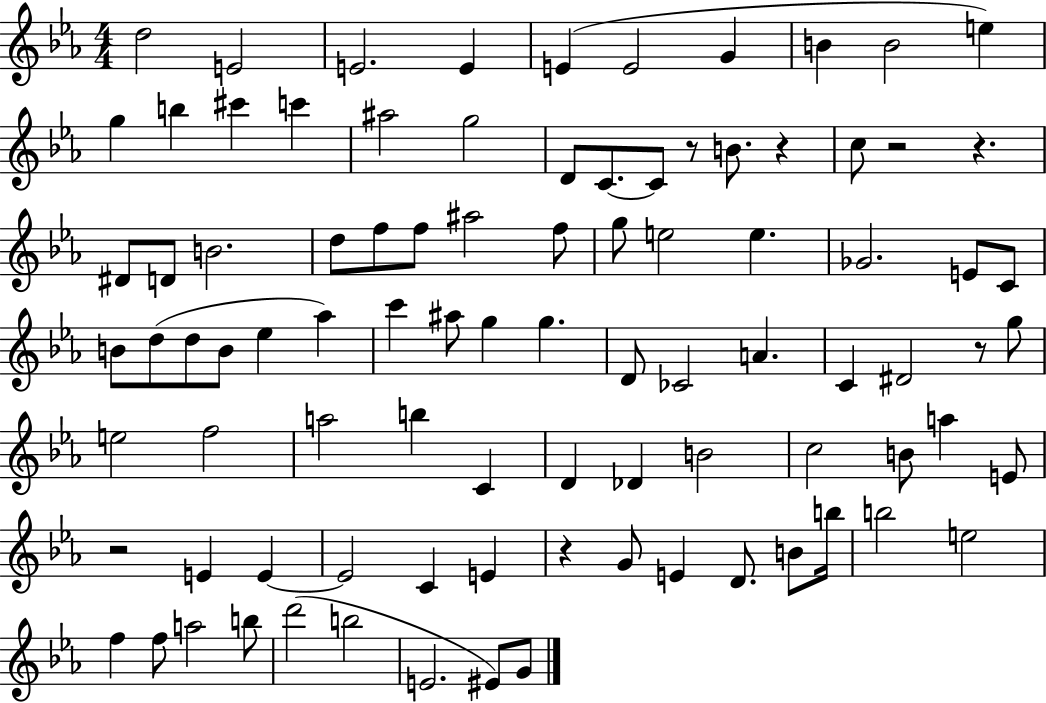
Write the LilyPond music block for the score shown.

{
  \clef treble
  \numericTimeSignature
  \time 4/4
  \key ees \major
  d''2 e'2 | e'2. e'4 | e'4( e'2 g'4 | b'4 b'2 e''4) | \break g''4 b''4 cis'''4 c'''4 | ais''2 g''2 | d'8 c'8.~ c'8 r8 b'8. r4 | c''8 r2 r4. | \break dis'8 d'8 b'2. | d''8 f''8 f''8 ais''2 f''8 | g''8 e''2 e''4. | ges'2. e'8 c'8 | \break b'8 d''8( d''8 b'8 ees''4 aes''4) | c'''4 ais''8 g''4 g''4. | d'8 ces'2 a'4. | c'4 dis'2 r8 g''8 | \break e''2 f''2 | a''2 b''4 c'4 | d'4 des'4 b'2 | c''2 b'8 a''4 e'8 | \break r2 e'4 e'4~ | e'2 c'4 e'4 | r4 g'8 e'4 d'8. b'8 b''16 | b''2 e''2 | \break f''4 f''8 a''2 b''8 | d'''2( b''2 | e'2. eis'8) g'8 | \bar "|."
}